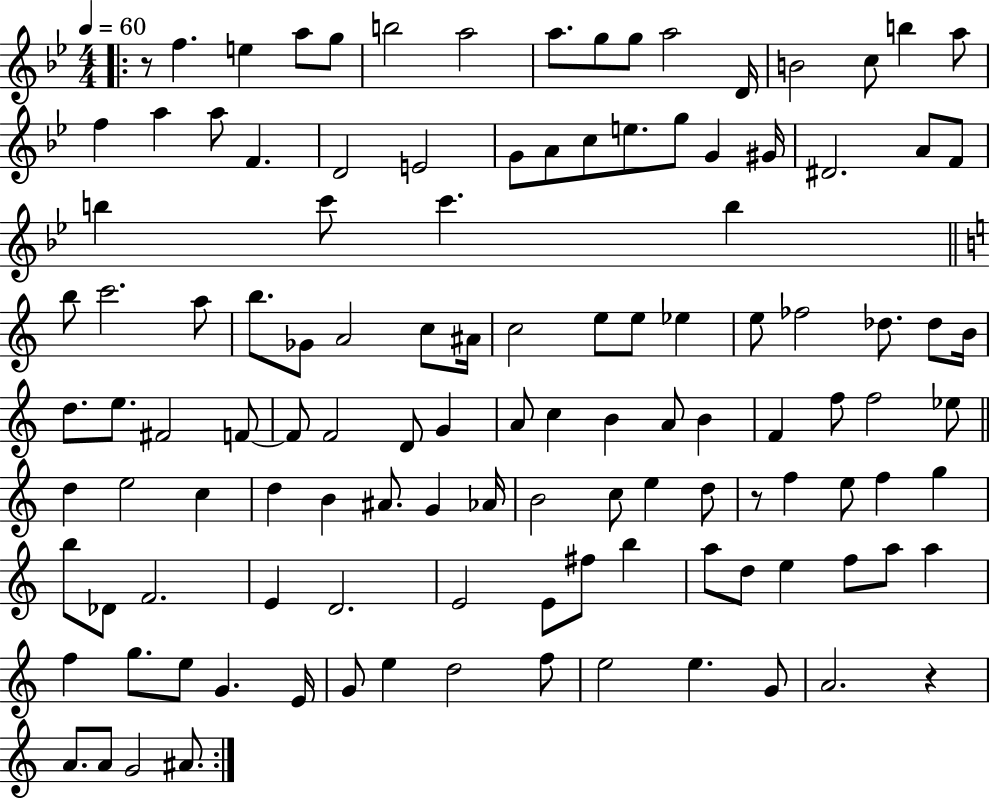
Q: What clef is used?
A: treble